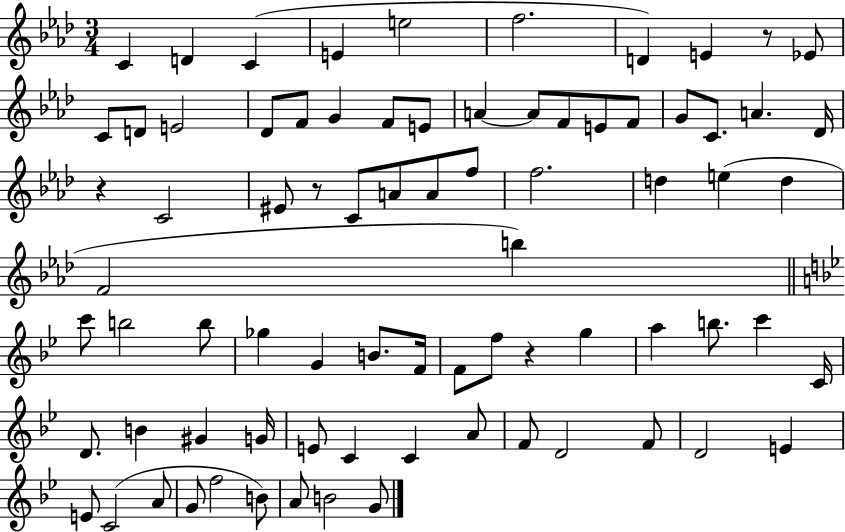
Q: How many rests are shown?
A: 4